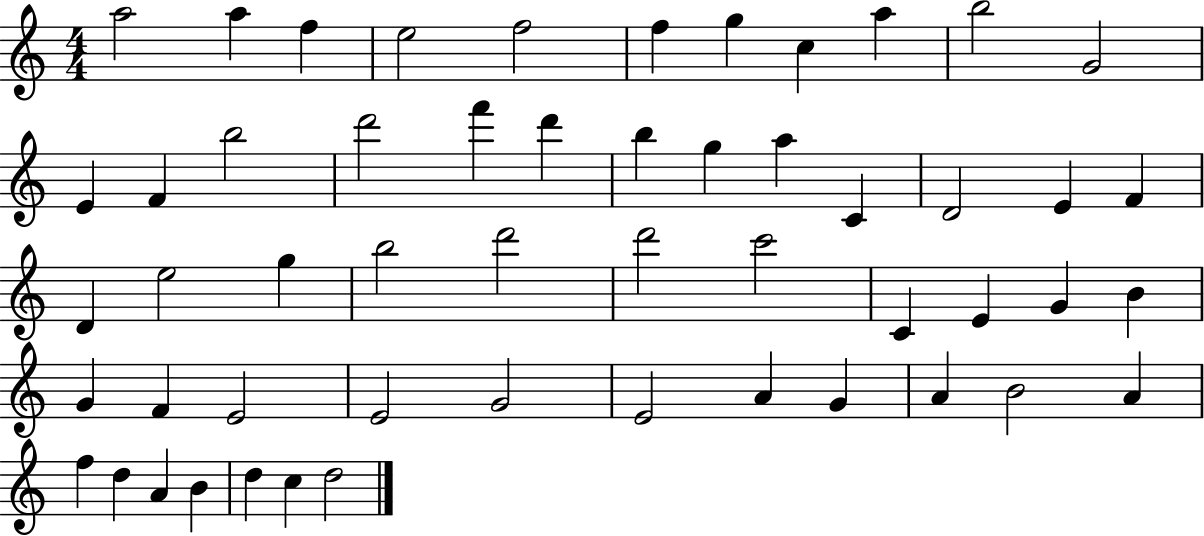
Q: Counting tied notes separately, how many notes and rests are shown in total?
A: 53